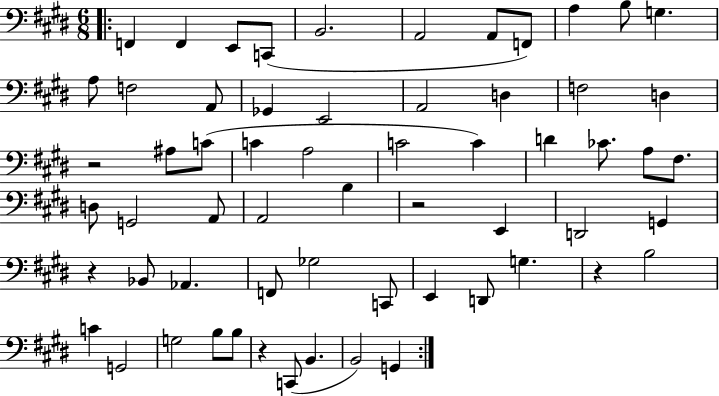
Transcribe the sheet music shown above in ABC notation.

X:1
T:
M:6/8
L:1/8
K:E clef=bass
|: =F,,2 =F,,2 E,, (=C,, | B,,6 | A,,4 A,, =F,,) | A,2 B, =G,3 |
A, =F,4 A,, | _G,,2 E,,4 | A,,4 =D,2 | =F,4 =D,2 |
z4 ^A, (=C | =C2 A,4 | =C4 =C2) | =D2 _C3/2 A, F,3/2 |
=D, =G,,4 A,, | A,,4 B,2 | z4 E,,2 | =D,,4 =G,,2 |
z2 _B,, _A,,3 | =F,, _G,4 =C,, | E,,2 =D,, =G,3 | z2 B,4 |
=C2 =G,,4 | =G,4 B, B, | z2 (=C,, B,,3 | B,,4) =G,,2 :|